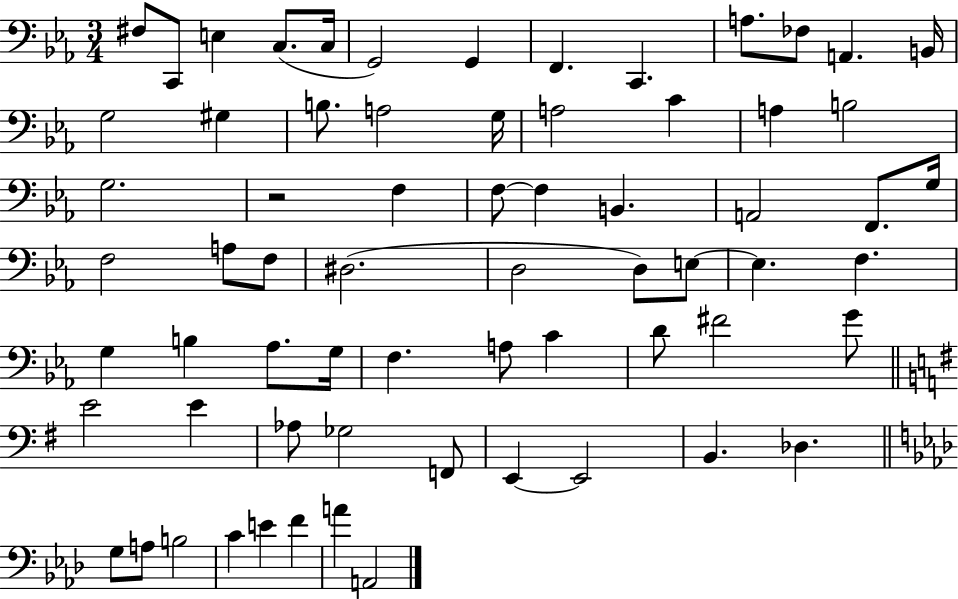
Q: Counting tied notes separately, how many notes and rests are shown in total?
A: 67